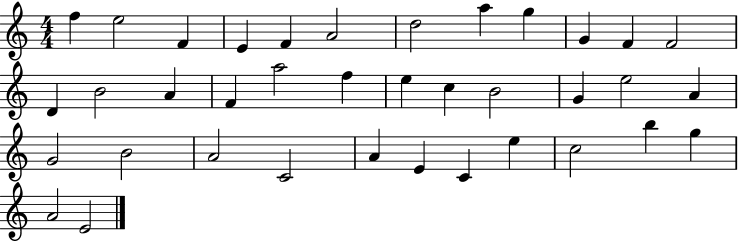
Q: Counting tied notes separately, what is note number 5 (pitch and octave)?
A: F4